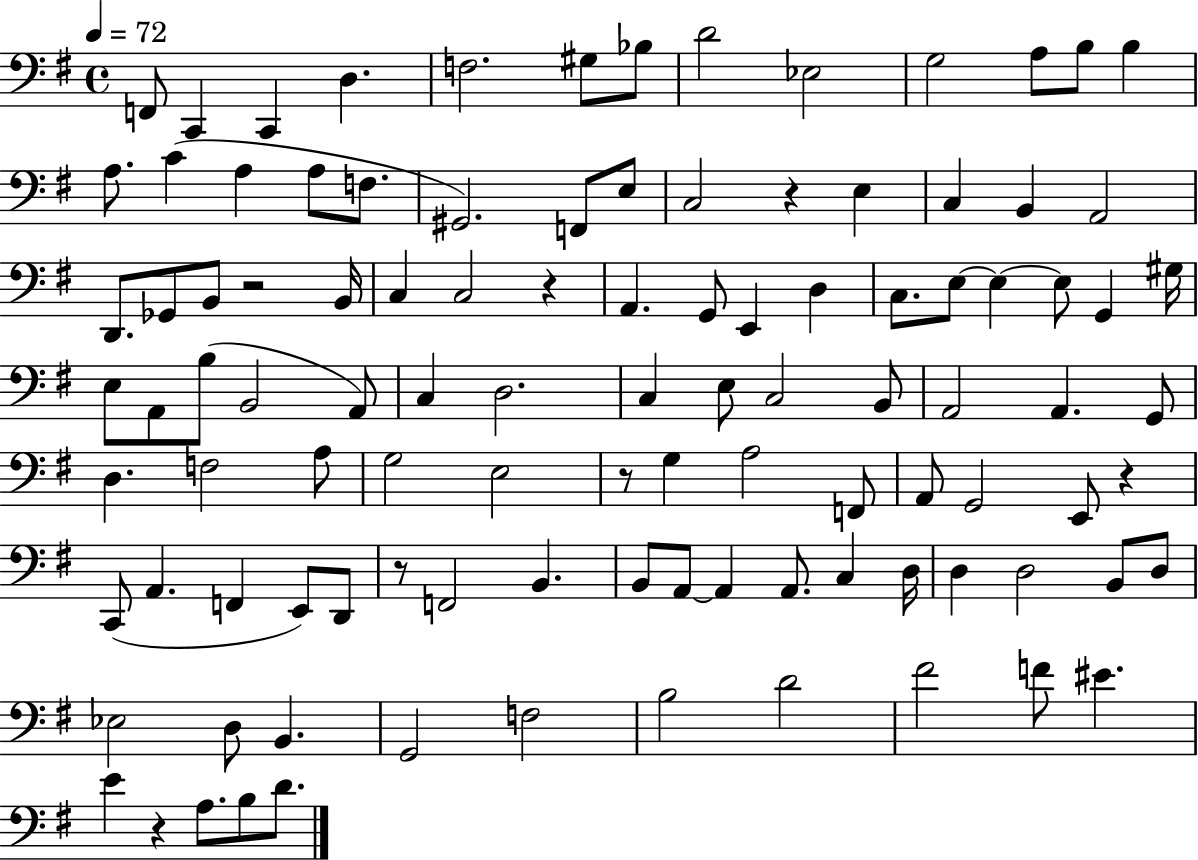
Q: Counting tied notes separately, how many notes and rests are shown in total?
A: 105